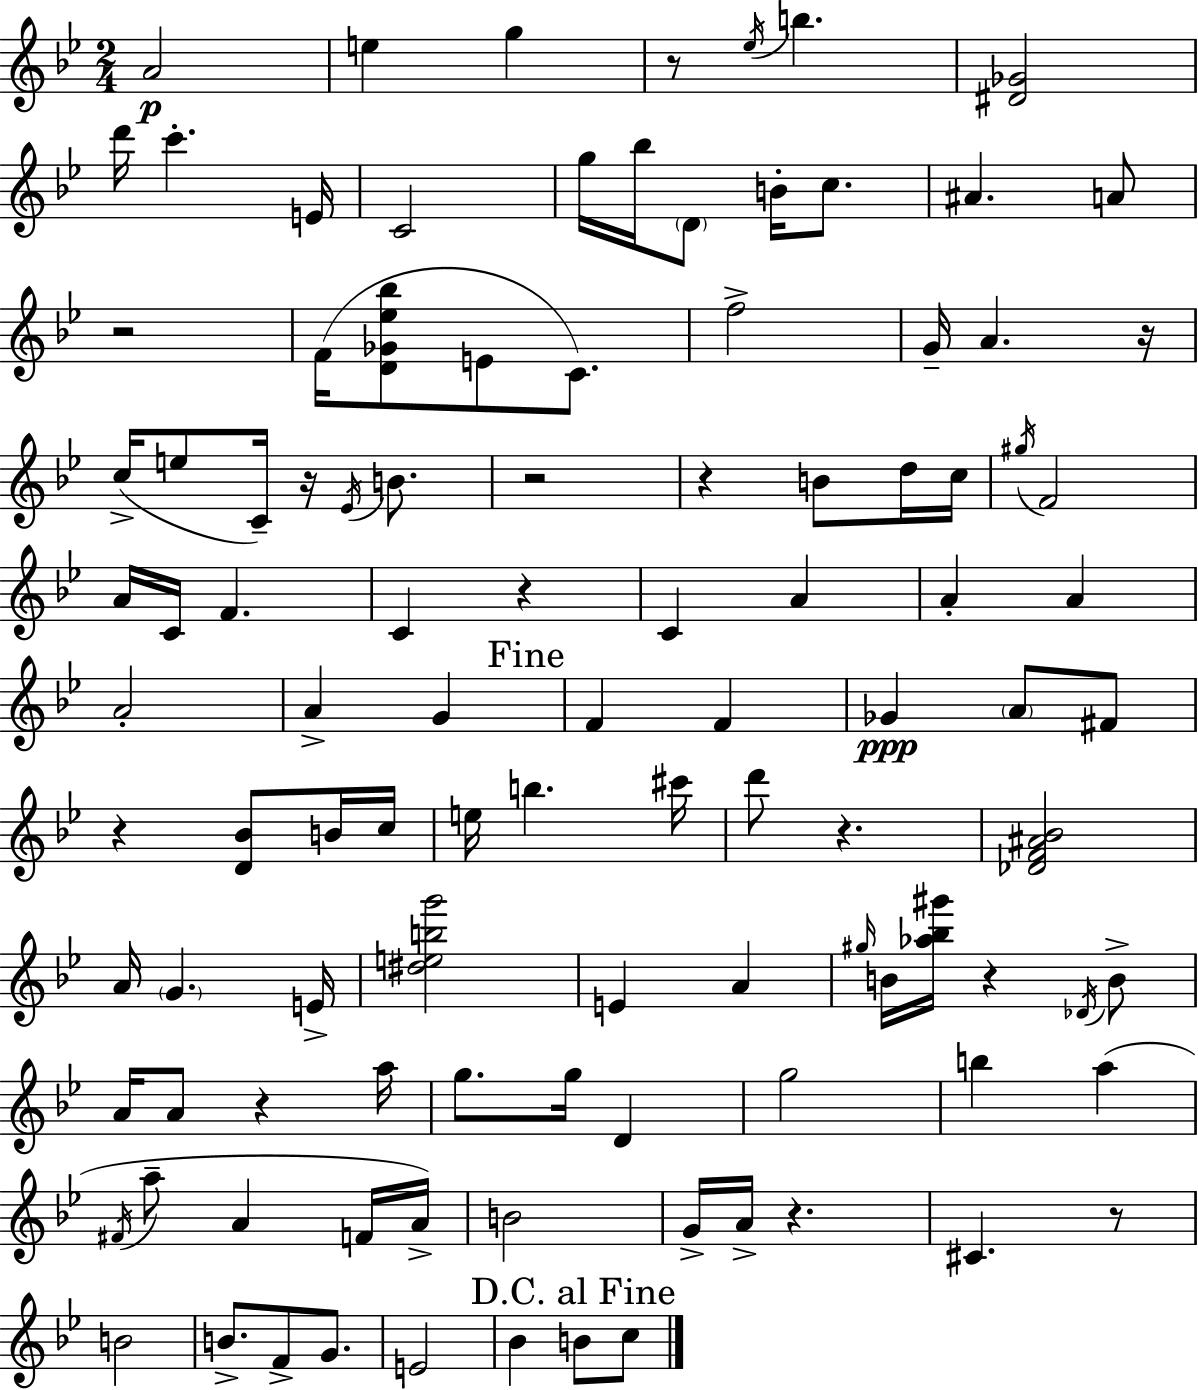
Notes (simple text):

A4/h E5/q G5/q R/e {Eb5/s} B5/q. [D#4,Gb4]/h D6/s C6/q. E4/s C4/h G5/s Bb5/s D4/e B4/s C5/e. A#4/q. A4/e R/h F4/s [D4,Gb4,Eb5,Bb5]/e E4/e C4/e. F5/h G4/s A4/q. R/s C5/s E5/e C4/s R/s {Eb4/s} B4/e. R/h R/q B4/e D5/s C5/s {G#5/s} F4/h A4/s C4/s F4/q. C4/q R/q C4/q A4/q A4/q A4/q A4/h A4/q G4/q F4/q F4/q Gb4/q A4/e F#4/e R/q [D4,Bb4]/e B4/s C5/s E5/s B5/q. C#6/s D6/e R/q. [Db4,F4,A#4,Bb4]/h A4/s G4/q. E4/s [D#5,E5,B5,G6]/h E4/q A4/q {G#5/s} B4/s [Ab5,Bb5,G#6]/s R/q {Db4/s} B4/e A4/s A4/e R/q A5/s G5/e. G5/s D4/q G5/h B5/q A5/q {F#4/s} A5/e A4/q F4/s A4/s B4/h G4/s A4/s R/q. C#4/q. R/e B4/h B4/e. F4/e G4/e. E4/h Bb4/q B4/e C5/e